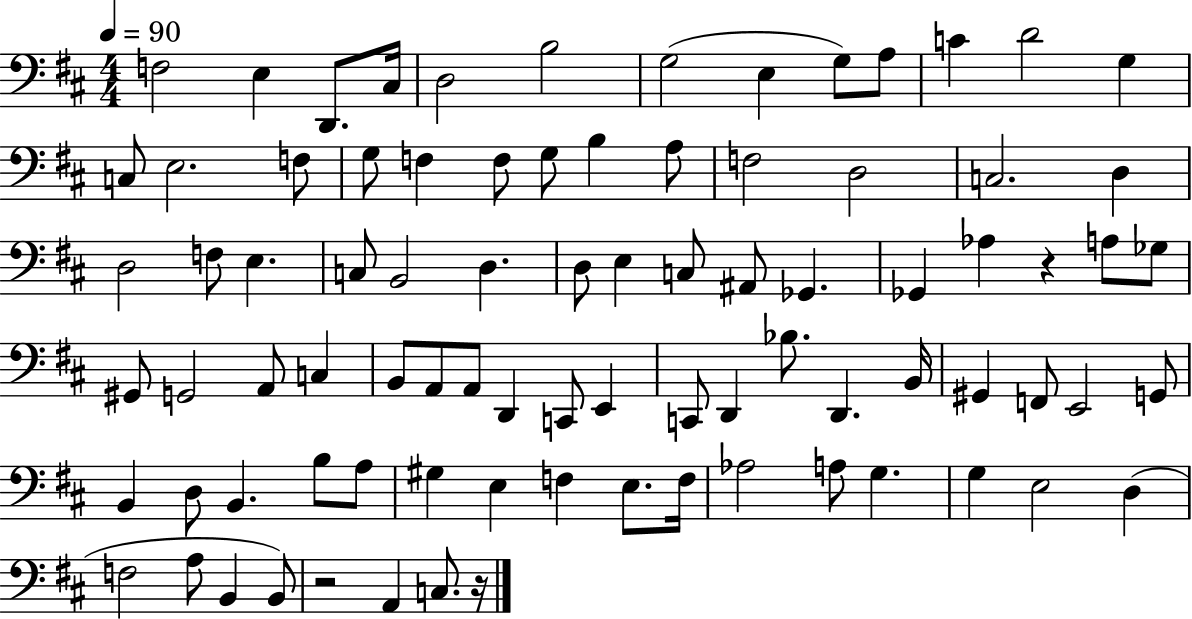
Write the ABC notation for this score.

X:1
T:
M:4/4
L:1/8
Q:1/4=90
K:D clef=bass
=F,4 E,2 D,,3/2 C,/2 | D,4 B,4 | (G,4 E,2 G,) A, | =C2 D4 G,2 |
=C, E,6 =F, | G, =F,2 =F, G, B,2 A, | =F,4 D,4 | =C,6 D,2 |
D,4 =F, E,3 | =C, B,,4 D,3 | D, E,2 =C, ^A,, _G,,3 | _G,,2 _A,2 z2 =A, _G, |
^G,, =G,,4 A,, =C,2 | B,, A,, A,, D,,2 =C,, E,,2 | =C,, D,,2 _B,3/2 D,,3 =B,,/2 | ^G,,2 =F,, E,,4 =G,, |
B,,2 D, B,,3 B, A, | ^G,2 E,2 =F,2 E,3/2 =F,/2 | _A,4 =A, G,3 | G,2 E,4 (D,2 |
=F,4 A, B,,2 B,,) | z4 A,,2 =C,3/2 z/2 |]